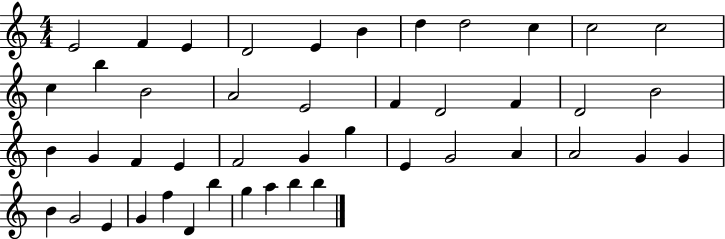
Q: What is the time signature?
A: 4/4